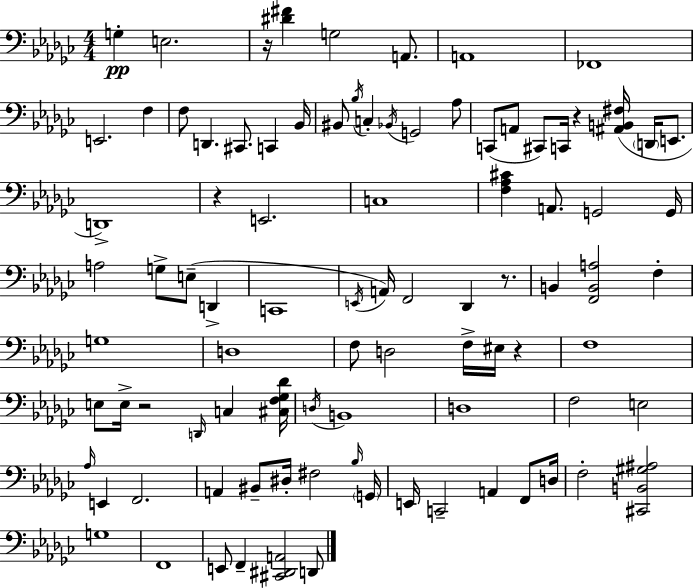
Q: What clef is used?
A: bass